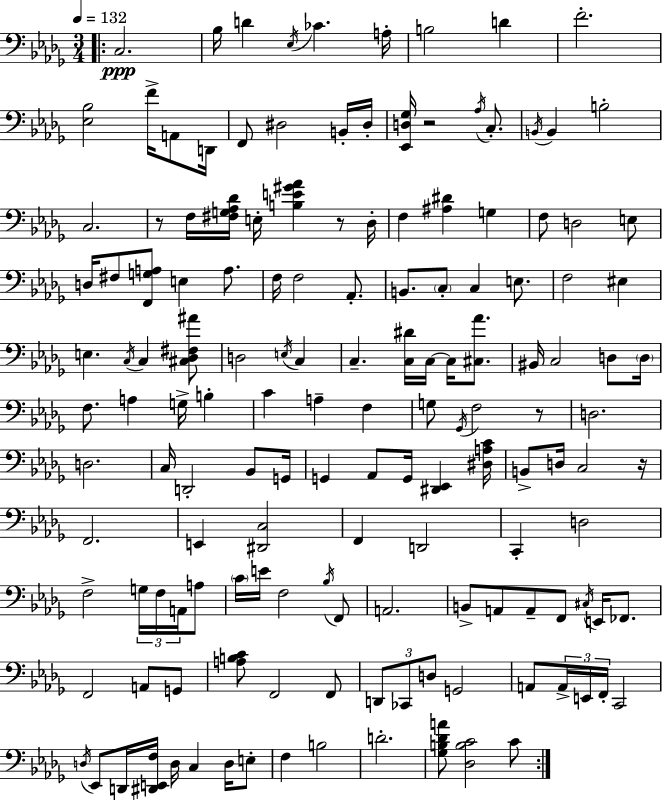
X:1
T:
M:3/4
L:1/8
Q:1/4=132
K:Bbm clef=bass
|: !ppp!C,6 | B,/2 =D2 {/E,/2} _C3 .=A,/2 | =B,4 =D2 | .F6 |
[E,B,]4 !accent!F/2 =A,, =D,,/2 | F,, ^D,4 .=B,,/2 .^D,/2 | [E,,=D,G,]/2 z4 {/A,/2} .C,3/2 | {/=B,,/2} =B,,2 .=B,4 |
C,6 | z F,/2 [^F,=G,A,D]/2 .=E,/2 [=B,=E^GA]2 z .D,/2 | F,2 [^A,^D]2 =G,2 | F, =D,4 =E, |
=D,/2 ^F, [=F,,=G,=A,] =E,2 =A,3/2 | F,/2 F,4 .A,,3/2 | =B,,3/2 .C, C,2 =E,3/2 | F,4 ^E,2 |
=E,3 {/C,/2} C,2 [^C,D,^F,^A] | =D,4 {/=E,/2} C,2 | !tenuto!C,3 [C,^D]/2 C,/2- C,/2 [^C,A]3/2 | ^B,,/2 C,4 =D, =D,/2 |
F,3/2 =A,2 !accent!=G,/2 .=B,2 | C2 !tenuto!=A,2 F,2 | =G, {/_G,,/2} F,4 z | =D,6 |
=D,6 | C,/2 .=D,,4 B,, =G,,/2 | =G,,2 A,, =G,,/2 [^D,,E,,]2 [^D,=A,C]/2 | !accent!=B,, =D,/2 C,4 z/2 |
F,,6 | =E,,2 [^D,,C,]4 | F,,2 =D,,4 | .C,,2 =D,4 |
!accent!F,4 (3=G,/2 F,/2 =A,,/2 =A, | C/2 =E/2 F,4 {/B,/2} F,, | =A,,6 | !accent!=B,, =A,, !tenuto!=A,, F,, {/^C,/2} =E,,/2 _F,,3/2 |
F,,4 =A,, =G,, | [=A,=B,C] F,,4 F,, | (3=D,, _C,, =D, =G,,4 | =A,, (3!accent!=A,,/2 =E,,/2 .F,,/2 C,,4 |
{/=D,/2} E,, =D,,/2 [^D,,=E,,F,]/2 =D,/2 C,2 =D,/2 .=E, | F,2 =B,4 | .=D6 | [G,=B,D=A] [D,=B,C]4 C :|